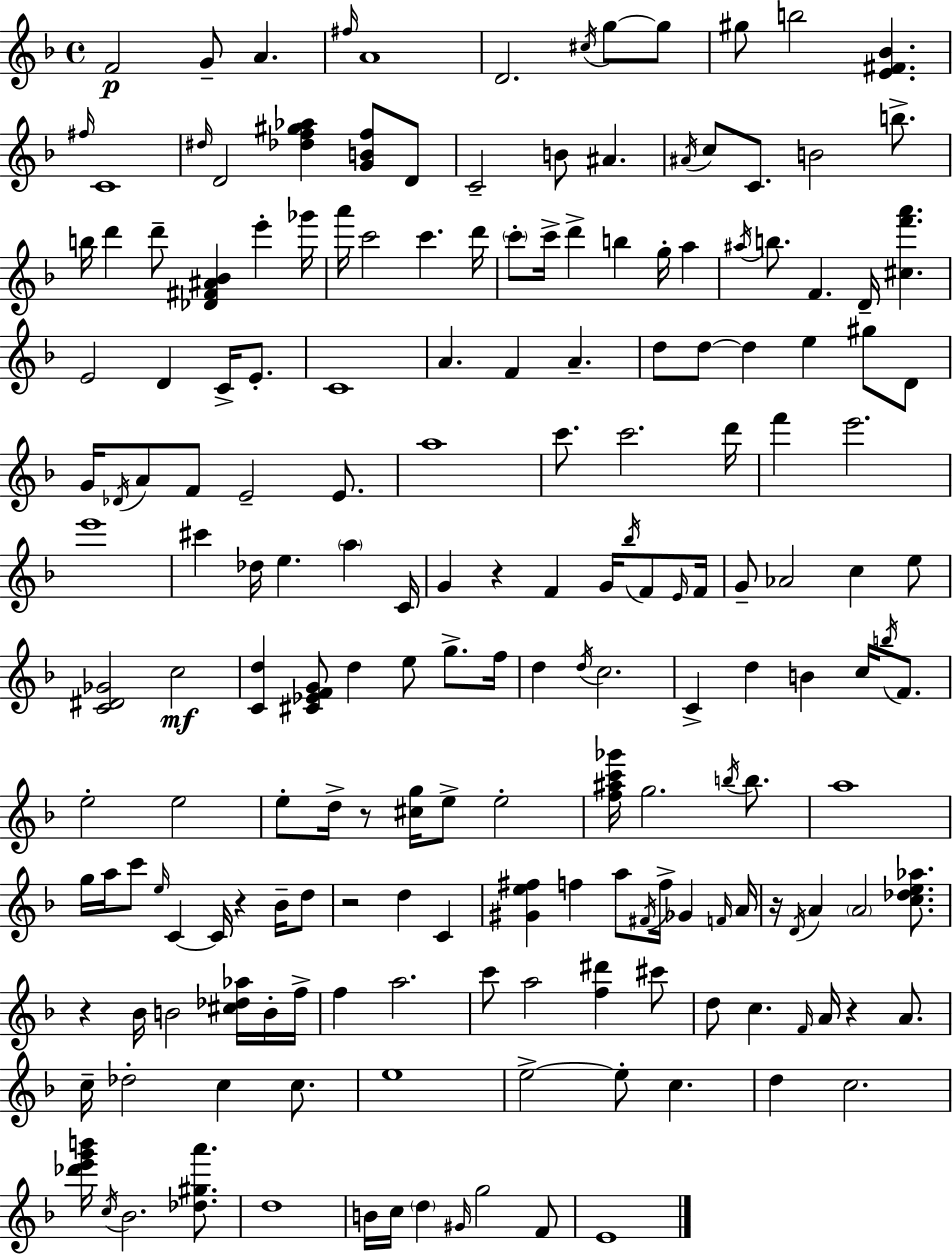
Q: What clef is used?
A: treble